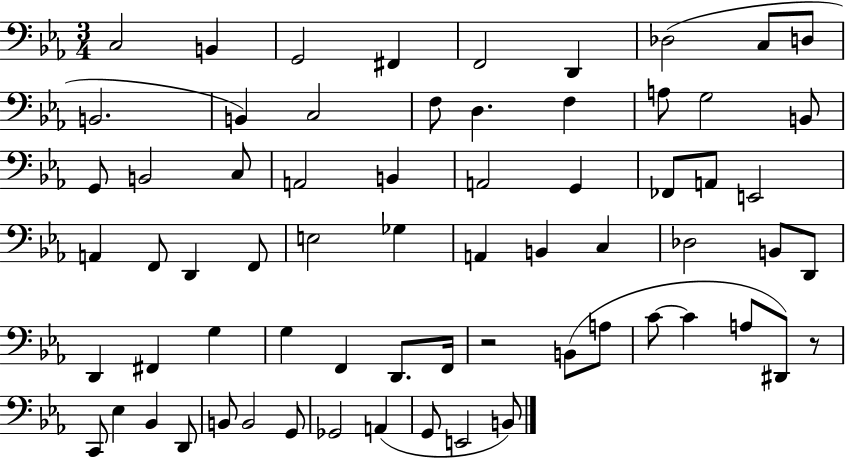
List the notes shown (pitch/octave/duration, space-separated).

C3/h B2/q G2/h F#2/q F2/h D2/q Db3/h C3/e D3/e B2/h. B2/q C3/h F3/e D3/q. F3/q A3/e G3/h B2/e G2/e B2/h C3/e A2/h B2/q A2/h G2/q Fb2/e A2/e E2/h A2/q F2/e D2/q F2/e E3/h Gb3/q A2/q B2/q C3/q Db3/h B2/e D2/e D2/q F#2/q G3/q G3/q F2/q D2/e. F2/s R/h B2/e A3/e C4/e C4/q A3/e D#2/e R/e C2/e Eb3/q Bb2/q D2/e B2/e B2/h G2/e Gb2/h A2/q G2/e E2/h B2/e